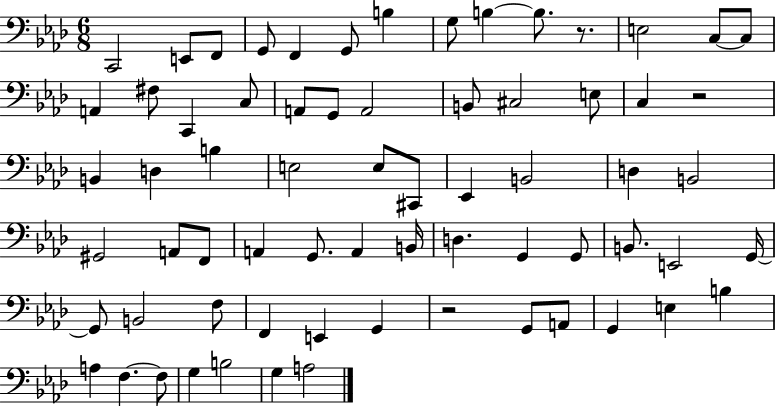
C2/h E2/e F2/e G2/e F2/q G2/e B3/q G3/e B3/q B3/e. R/e. E3/h C3/e C3/e A2/q F#3/e C2/q C3/e A2/e G2/e A2/h B2/e C#3/h E3/e C3/q R/h B2/q D3/q B3/q E3/h E3/e C#2/e Eb2/q B2/h D3/q B2/h G#2/h A2/e F2/e A2/q G2/e. A2/q B2/s D3/q. G2/q G2/e B2/e. E2/h G2/s G2/e B2/h F3/e F2/q E2/q G2/q R/h G2/e A2/e G2/q E3/q B3/q A3/q F3/q. F3/e G3/q B3/h G3/q A3/h